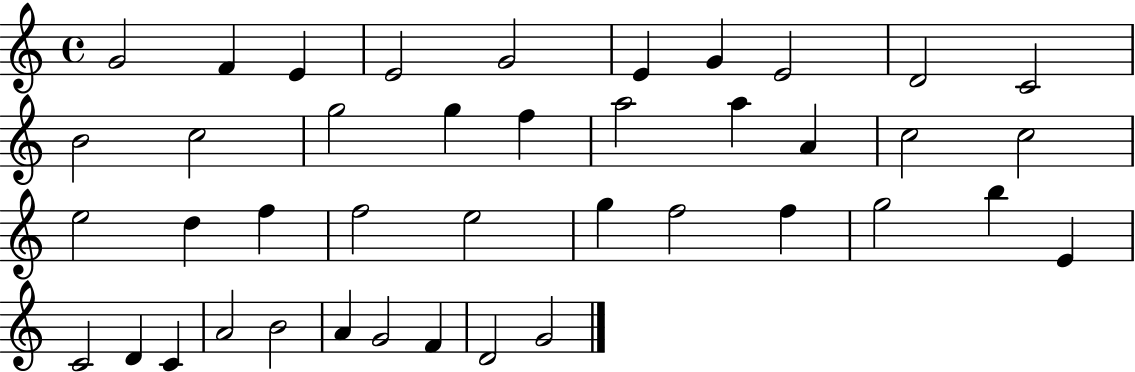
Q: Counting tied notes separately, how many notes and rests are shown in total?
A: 41